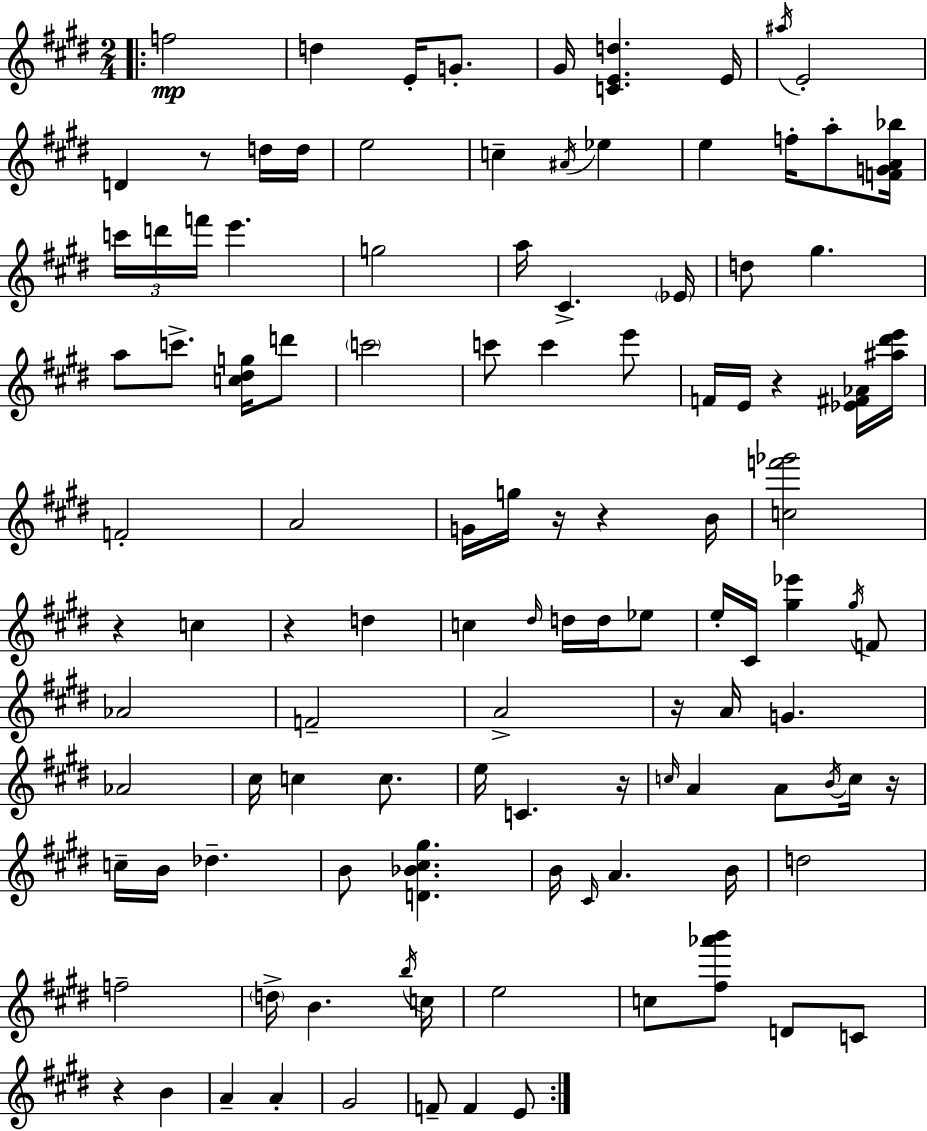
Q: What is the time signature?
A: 2/4